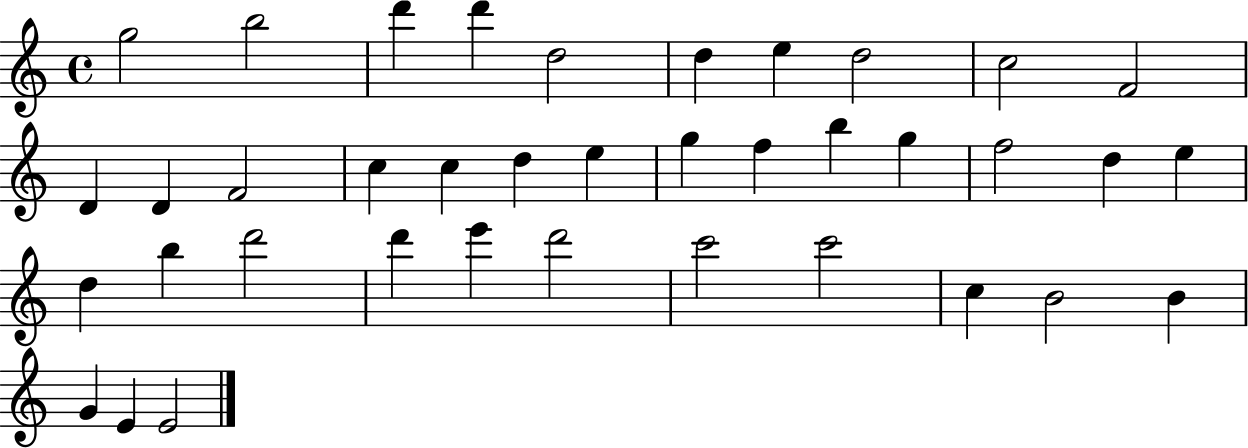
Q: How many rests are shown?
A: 0